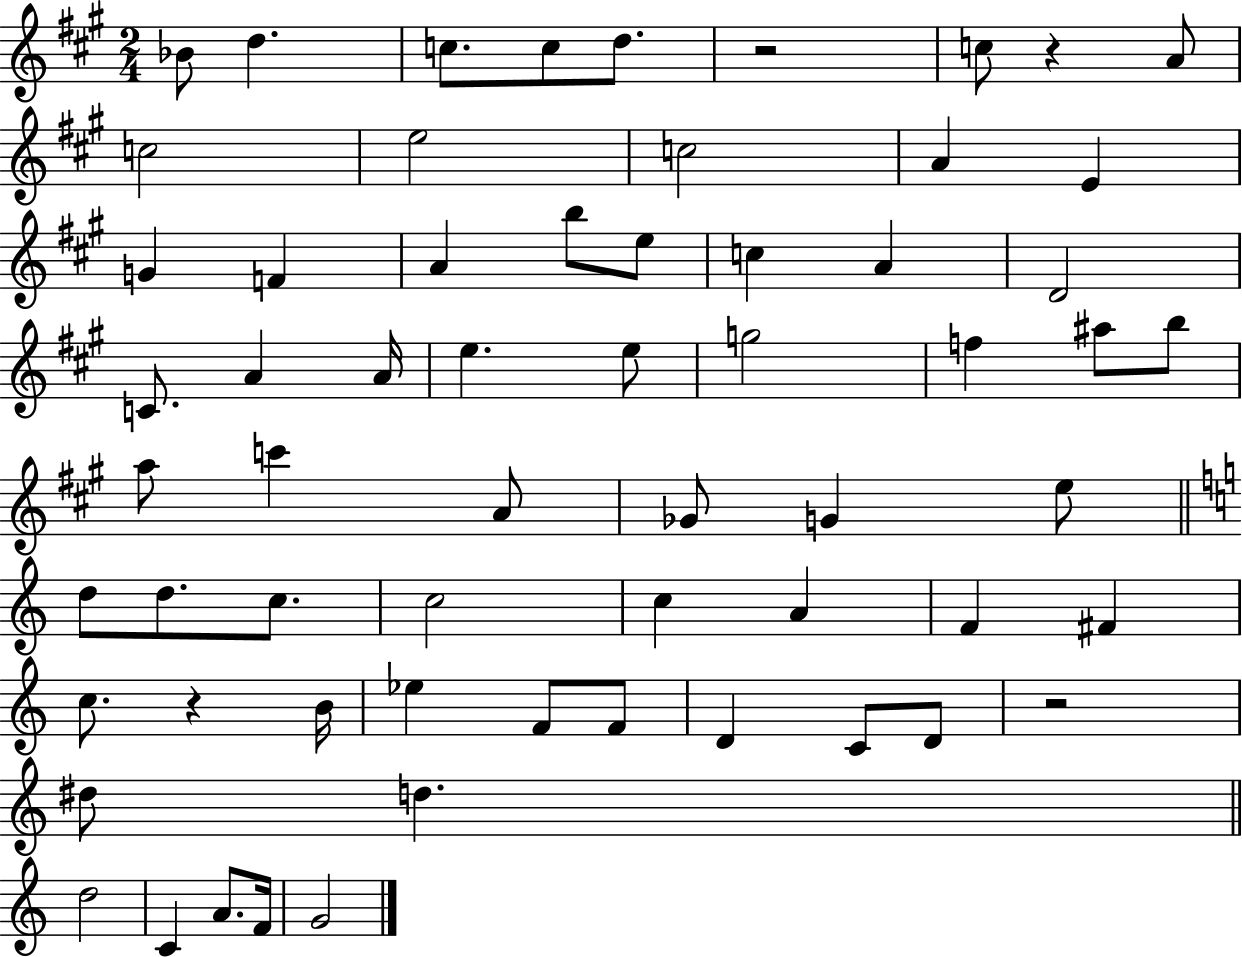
{
  \clef treble
  \numericTimeSignature
  \time 2/4
  \key a \major
  bes'8 d''4. | c''8. c''8 d''8. | r2 | c''8 r4 a'8 | \break c''2 | e''2 | c''2 | a'4 e'4 | \break g'4 f'4 | a'4 b''8 e''8 | c''4 a'4 | d'2 | \break c'8. a'4 a'16 | e''4. e''8 | g''2 | f''4 ais''8 b''8 | \break a''8 c'''4 a'8 | ges'8 g'4 e''8 | \bar "||" \break \key c \major d''8 d''8. c''8. | c''2 | c''4 a'4 | f'4 fis'4 | \break c''8. r4 b'16 | ees''4 f'8 f'8 | d'4 c'8 d'8 | r2 | \break dis''8 d''4. | \bar "||" \break \key c \major d''2 | c'4 a'8. f'16 | g'2 | \bar "|."
}